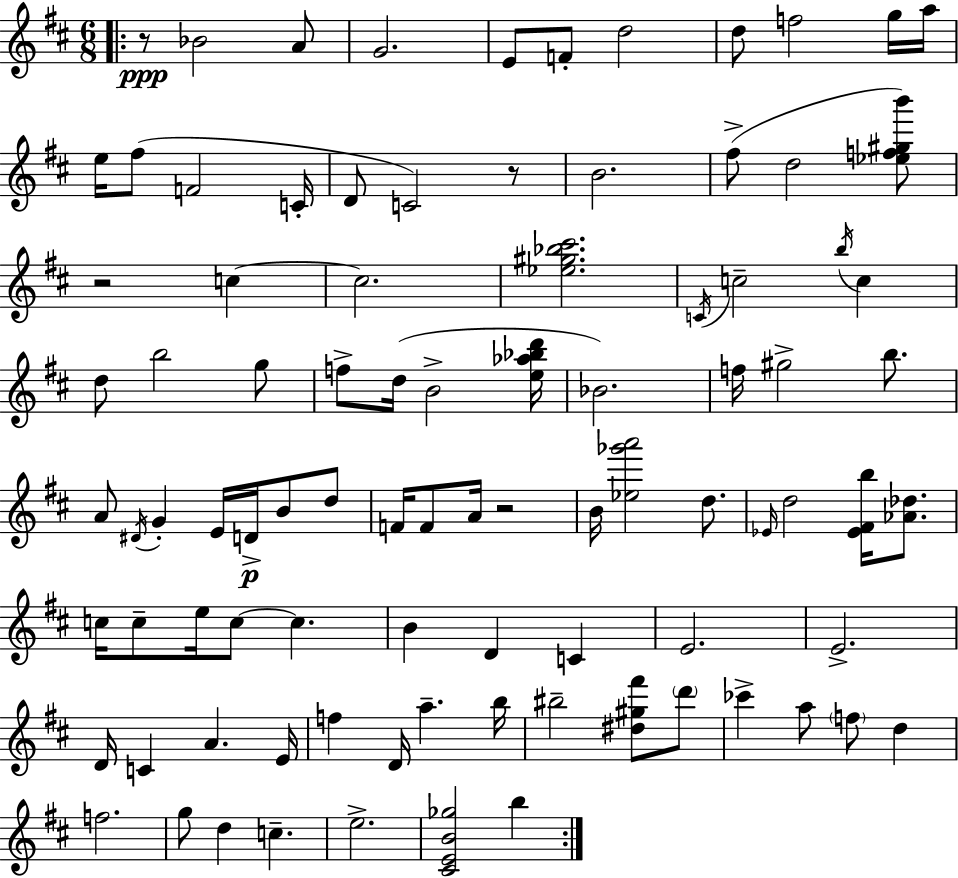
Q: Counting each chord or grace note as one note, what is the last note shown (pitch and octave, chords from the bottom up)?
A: B5